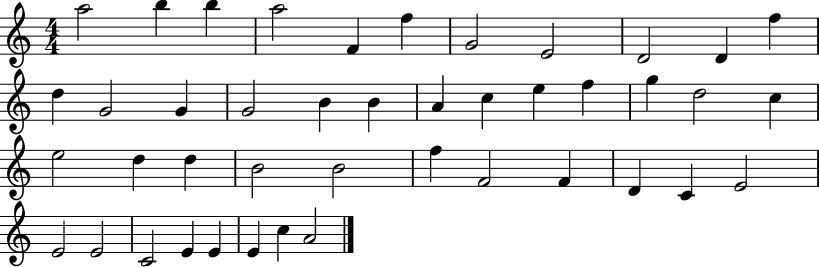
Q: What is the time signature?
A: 4/4